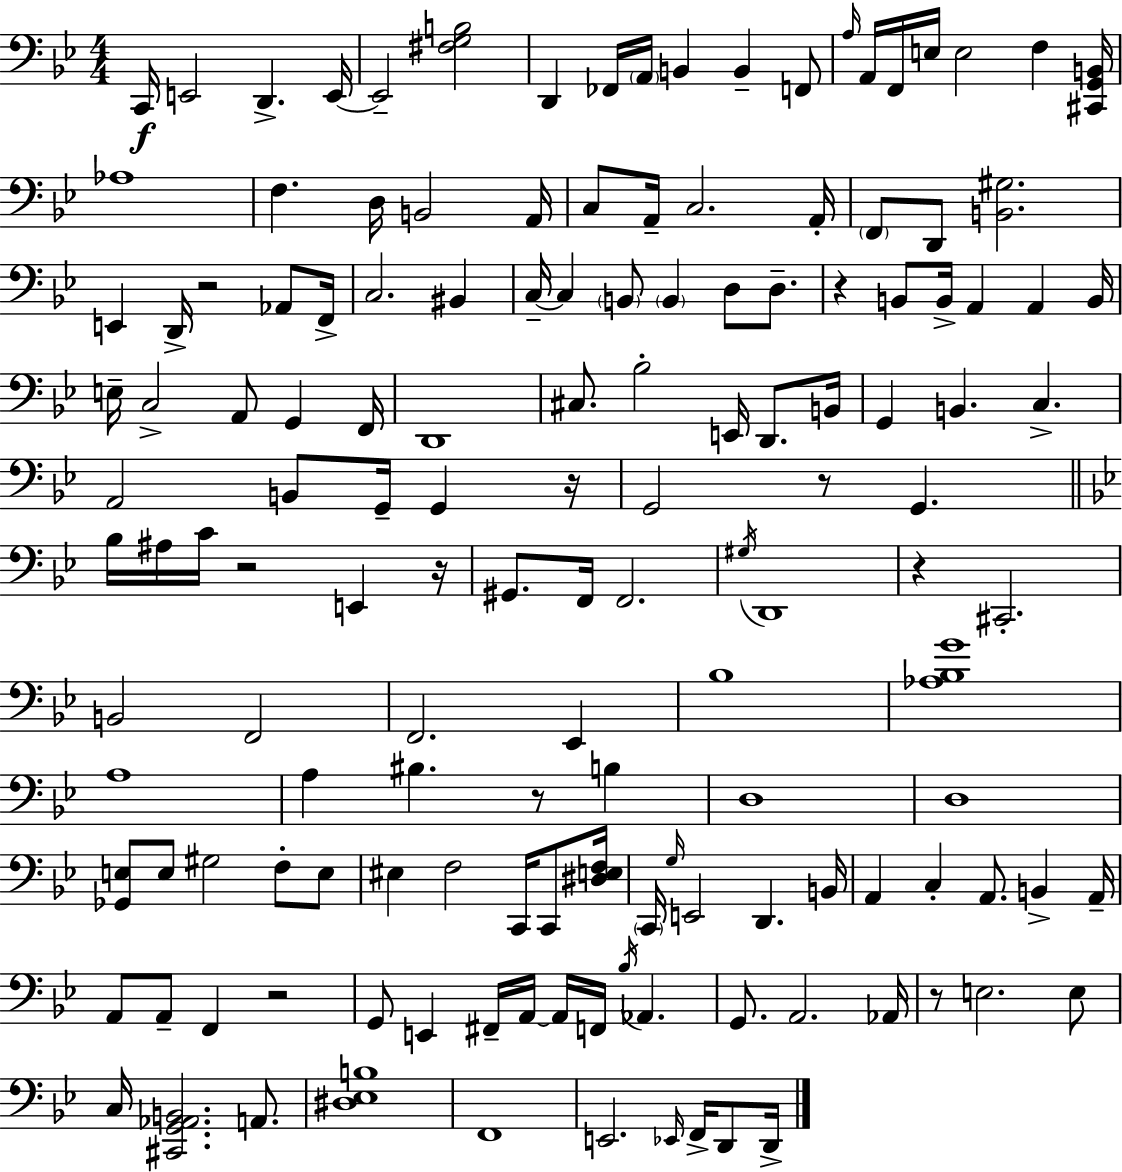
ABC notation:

X:1
T:
M:4/4
L:1/8
K:Gm clef=bass
!f!C,,/2 =E,,4 !accent!D,,3 =E,,/2- | !tenuto!=E,,4 [^F,G,=B,]4 | D,,2 _F,,/2 A,,/2 =B,,2 !tenuto!=B,,2 =F,, | {A,/2} A,,/2 F,,/2 =E,/2 =E,4 F,2 [^C,,G,,=B,,]/2 |
_A,8 | F,3 D,/2 =B,,4 A,,/2 | C, !tenuto!A,,/2 C,6 .A,,/2 | F,, D,, [=B,,^G,]6 |
=E,,2 !accent!D,,/2 z4 _A,, !accent!F,,/2 | C,6 ^B,,2 | !tenuto!C,/2- C,2 =B,, =B,,2 D, !tenuto!D,3/2 | z2 =B,, !accent!=B,,/2 A,,2 A,,2 =B,,/2 |
!tenuto!=E,/2 !accent!C,4 A,, G,,2 F,,/2 | D,,8 | ^C,3/2 .B,4 =E,,/2 D,,3/2 =B,,/2 | G,,2 =B,,3 !accent!C,3 |
A,,4 =B,, !tenuto!G,,/2 G,,2 z/2 | G,,4 z G,,3 ||
K:Bb clef=bass
B,/2 ^A,/2 C/2 z4 =E,,2 z/2 | ^G,,3/2 F,,/2 F,,6 | {/^G,/2} D,,8 | z2 .^C,,6 |
=B,,4 F,,4 | F,,6 E,,2 | B,8 | [_A,B,G]8 |
A,8 | A,2 ^B,3 z =B,2 | D,8 | D,8 |
[_G,,=E,] =E, ^G,4 .F, =E, | ^E,2 F,4 C,,/2 C,, [^D,=E,F,]/2 | C,,/2 {G,/2} =E,,4 D,,3 =B,,/2 | A,,2 .C,2 A,,3/2 !accent!=B,,2 !tenuto!A,,/2 |
A,, !tenuto!A,, F,,2 z4 | G,, =E,,2 !tenuto!^F,,/2 A,,/2- A,,/2 =F,,/2 {/B,/2} _A,,3 | G,,3/2 A,,6 _A,,/2 | z =E,6 =E, |
C,/2 [^C,,G,,_A,,=B,,]6 =A,,3/2 | [^D,E,=B,]8 | F,,8 | =E,,6 {_E,,/2} !accent!F,,/2 D,, !accent!D,,/2 |]